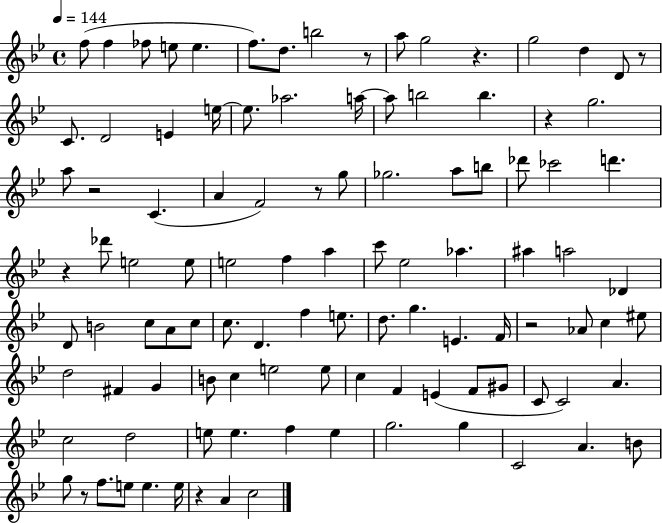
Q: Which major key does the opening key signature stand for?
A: Bb major